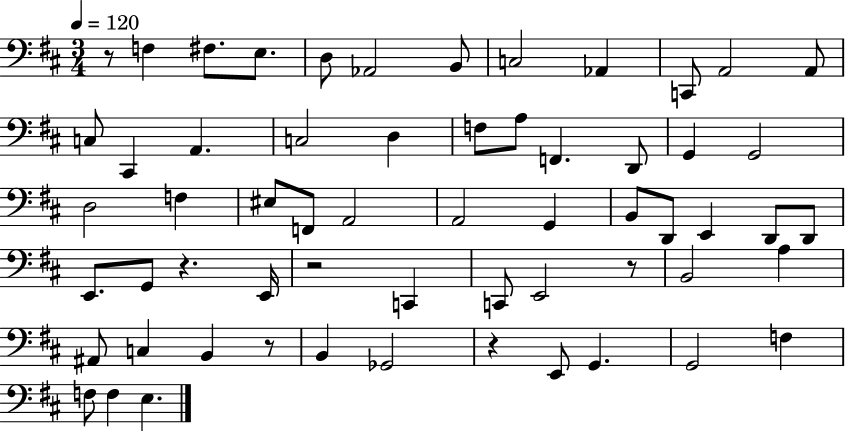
{
  \clef bass
  \numericTimeSignature
  \time 3/4
  \key d \major
  \tempo 4 = 120
  r8 f4 fis8. e8. | d8 aes,2 b,8 | c2 aes,4 | c,8 a,2 a,8 | \break c8 cis,4 a,4. | c2 d4 | f8 a8 f,4. d,8 | g,4 g,2 | \break d2 f4 | eis8 f,8 a,2 | a,2 g,4 | b,8 d,8 e,4 d,8 d,8 | \break e,8. g,8 r4. e,16 | r2 c,4 | c,8 e,2 r8 | b,2 a4 | \break ais,8 c4 b,4 r8 | b,4 ges,2 | r4 e,8 g,4. | g,2 f4 | \break f8 f4 e4. | \bar "|."
}